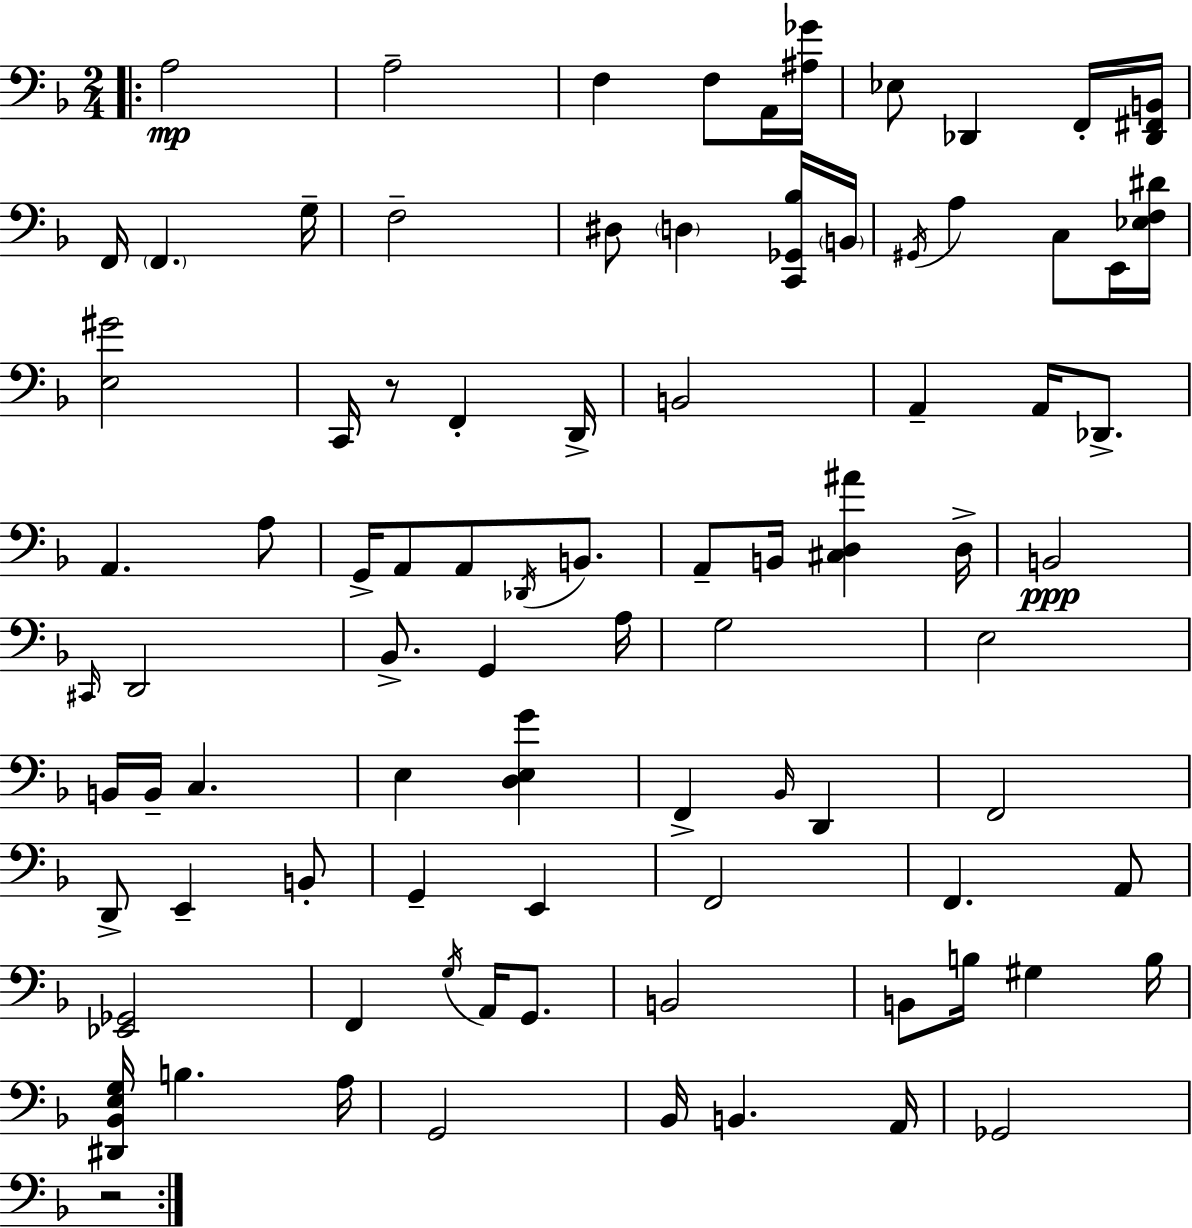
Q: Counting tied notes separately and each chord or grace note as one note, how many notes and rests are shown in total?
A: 87